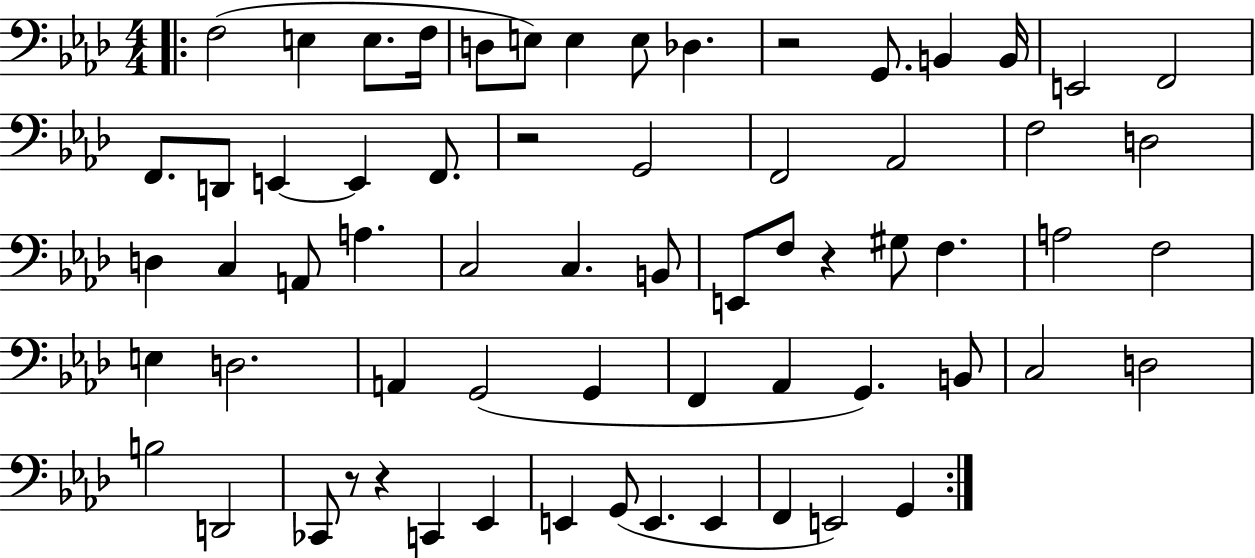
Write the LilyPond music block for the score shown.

{
  \clef bass
  \numericTimeSignature
  \time 4/4
  \key aes \major
  \repeat volta 2 { \bar ".|:" f2( e4 e8. f16 | d8 e8) e4 e8 des4. | r2 g,8. b,4 b,16 | e,2 f,2 | \break f,8. d,8 e,4~ e,4 f,8. | r2 g,2 | f,2 aes,2 | f2 d2 | \break d4 c4 a,8 a4. | c2 c4. b,8 | e,8 f8 r4 gis8 f4. | a2 f2 | \break e4 d2. | a,4 g,2( g,4 | f,4 aes,4 g,4.) b,8 | c2 d2 | \break b2 d,2 | ces,8 r8 r4 c,4 ees,4 | e,4 g,8( e,4. e,4 | f,4 e,2) g,4 | \break }
}